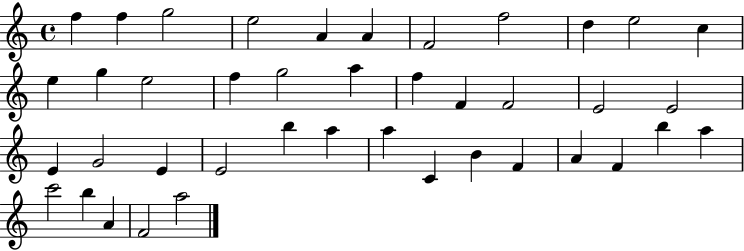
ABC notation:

X:1
T:
M:C
L:1/8
K:C
f2 f2 g4 | e4 A2 A2 | F4 f4 | d2 e4 c2 |
e2 g2 e4 | f2 g4 a2 | f2 F2 F4 | E4 E4 |
E2 G4 E2 | E4 b2 a2 | a2 C2 B2 F2 | A2 F2 b2 a2 |
c'4 b2 A2 | F4 a4 |]